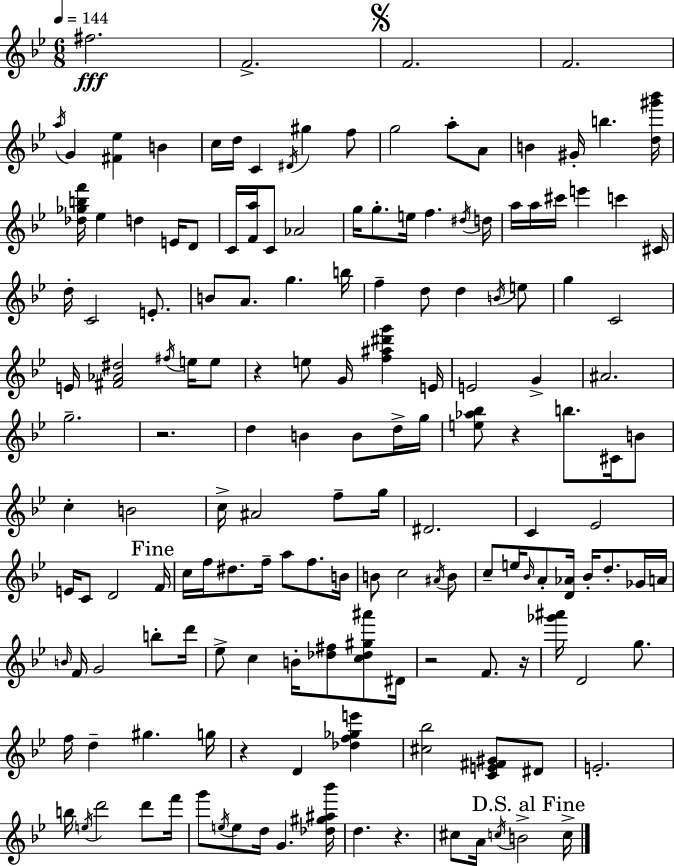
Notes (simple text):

F#5/h. F4/h. F4/h. F4/h. {A5/s} G4/q [F#4,Eb5]/q B4/q C5/s D5/s C4/q {D#4/s} G#5/q F5/e G5/h A5/e A4/e B4/q G#4/s B5/q. [D5,G#6,Bb6]/s [Db5,Gb5,B5,F6]/s Eb5/q D5/q E4/s D4/e C4/s [F4,A5]/s C4/e Ab4/h G5/s G5/e. E5/s F5/q. {D#5/s} D5/s A5/s A5/s C#6/s E6/q C6/q C#4/s D5/s C4/h E4/e. B4/e A4/e. G5/q. B5/s F5/q D5/e D5/q {B4/s} E5/e G5/q C4/h E4/s [F#4,Ab4,D#5]/h {F#5/s} E5/s E5/e R/q E5/e G4/s [F5,A#5,D#6,G6]/q E4/s E4/h G4/q A#4/h. G5/h. R/h. D5/q B4/q B4/e D5/s G5/s [E5,Ab5,Bb5]/e R/q B5/e. C#4/s B4/e C5/q B4/h C5/s A#4/h F5/e G5/s D#4/h. C4/q Eb4/h E4/s C4/e D4/h F4/s C5/s F5/s D#5/e. F5/s A5/e F5/e. B4/s B4/e C5/h {A#4/s} B4/e C5/e E5/s {Bb4/s} A4/e [D4,Ab4]/s Bb4/s D5/e. Gb4/s A4/s {B4/s} F4/s G4/h B5/e D6/s Eb5/e C5/q B4/s [Db5,F#5]/e [C5,Db5,G#5,A#6]/e D#4/s R/h F4/e. R/s [Gb6,A#6]/s D4/h G5/e. F5/s D5/q G#5/q. G5/s R/q D4/q [Db5,F5,Gb5,E6]/q [C#5,Bb5]/h [C4,E4,F#4,G#4]/e D#4/e E4/h. B5/s {E5/s} D6/h D6/e F6/s G6/e {E5/s} E5/e D5/s G4/q. [Db5,G#5,A#5,Bb6]/s D5/q. R/q. C#5/e A4/s {C5/s} B4/h C5/s